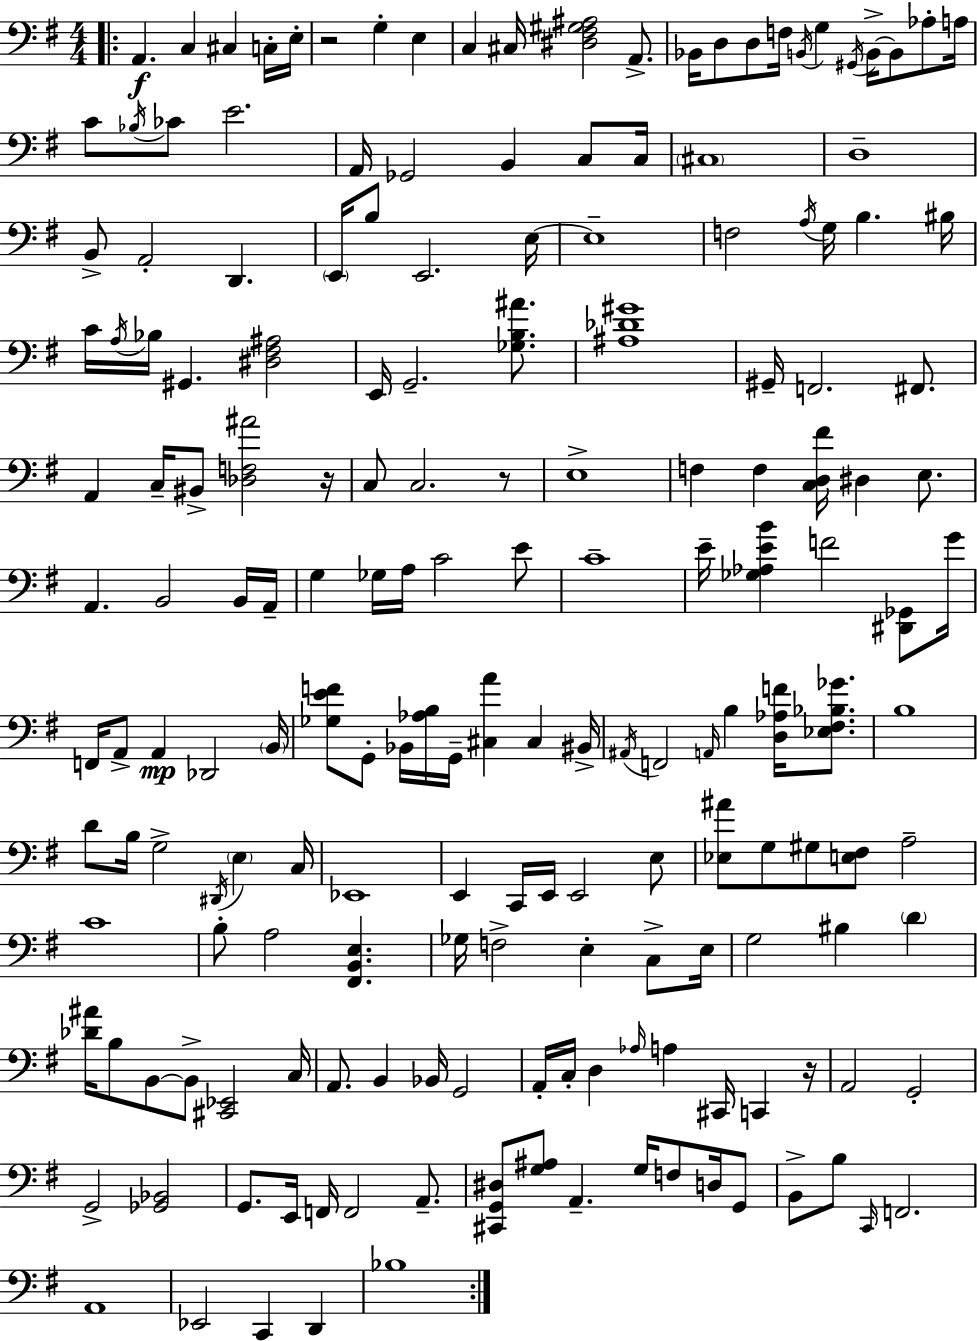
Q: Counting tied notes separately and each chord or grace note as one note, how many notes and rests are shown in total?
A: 180